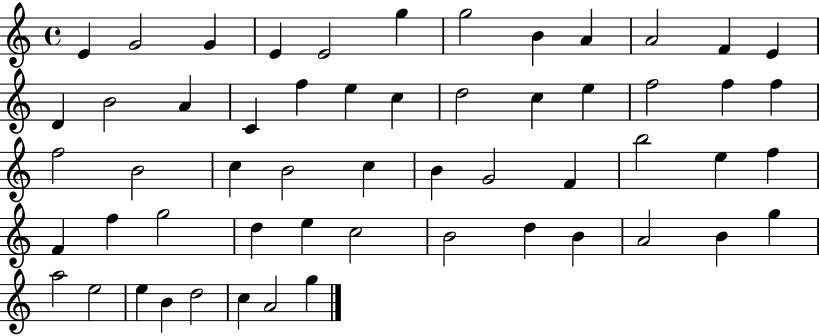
X:1
T:
M:C
L:1/8
K:C
E2 G4 G2 | E2 E4 g2 | g4 B2 A2 | A4 F2 E2 |
D2 B4 A2 | C2 f2 e2 c2 | d4 c2 e2 | f4 f2 f2 |
f4 B4 | c2 B4 c2 | B2 G4 F2 | b4 e2 f2 |
F2 f2 g4 | d2 e2 c4 | B4 d2 B2 | A4 B2 g2 |
a4 e4 | e2 B2 d4 | c2 A4 g2 |]